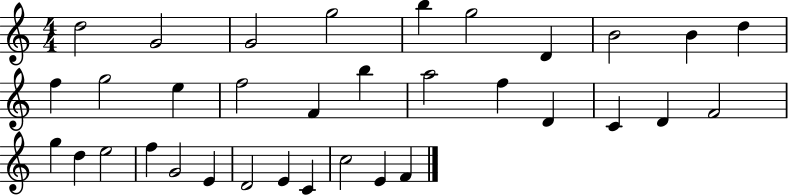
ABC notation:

X:1
T:
M:4/4
L:1/8
K:C
d4 G4 | G4 g4 | b2 g4 D2 | B4 B2 d2 |
f2 g4 e2 | f4 F2 b2 | a4 f2 D2 | C2 D2 F4 |
g2 d2 e4 | f2 G4 E2 | D4 E2 C2 | c4 E2 F2 |]